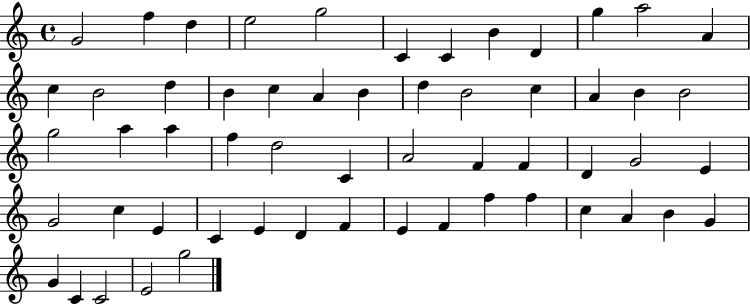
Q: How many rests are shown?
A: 0